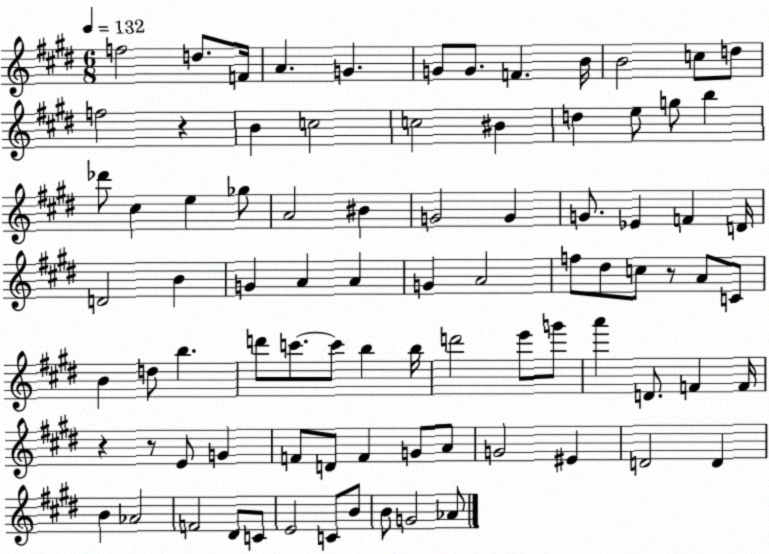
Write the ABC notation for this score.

X:1
T:
M:6/8
L:1/8
Q:1/4=132
K:E
=f4 =d3/2 =F/2 | A3 =G3 | =G =G3/2 =F3 B/2 | B4 =c =d |
=f4 z2 | B2 =c4 | =c4 ^B2 | =d2 e =g b2 |
_d' c2 e2 _g | A4 ^B2 | =G4 =G2 | =G3/2 _E2 =F2 =D/2 |
=D4 B2 | =G2 A2 A2 | =G2 A4 | =f d =c z A =C |
B2 =d b3 | =d' =c'3/2- =c' b2 b/2 | =d'4 e' =g' | a'2 =D3/2 =F2 =F/2 |
z2 z E =G2 | =F =D =F2 =G A | =G4 ^E2 | =D4 =D2 |
B2 _A4 | =F4 D =C | E4 =C B | B =G4 _A |]